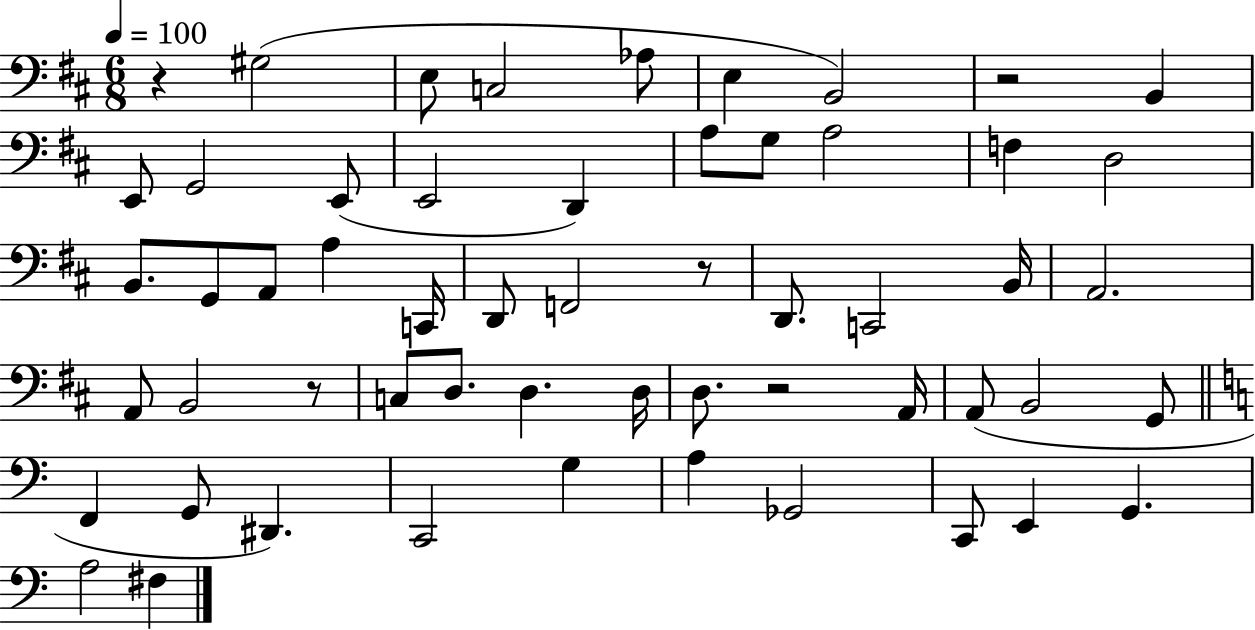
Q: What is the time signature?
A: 6/8